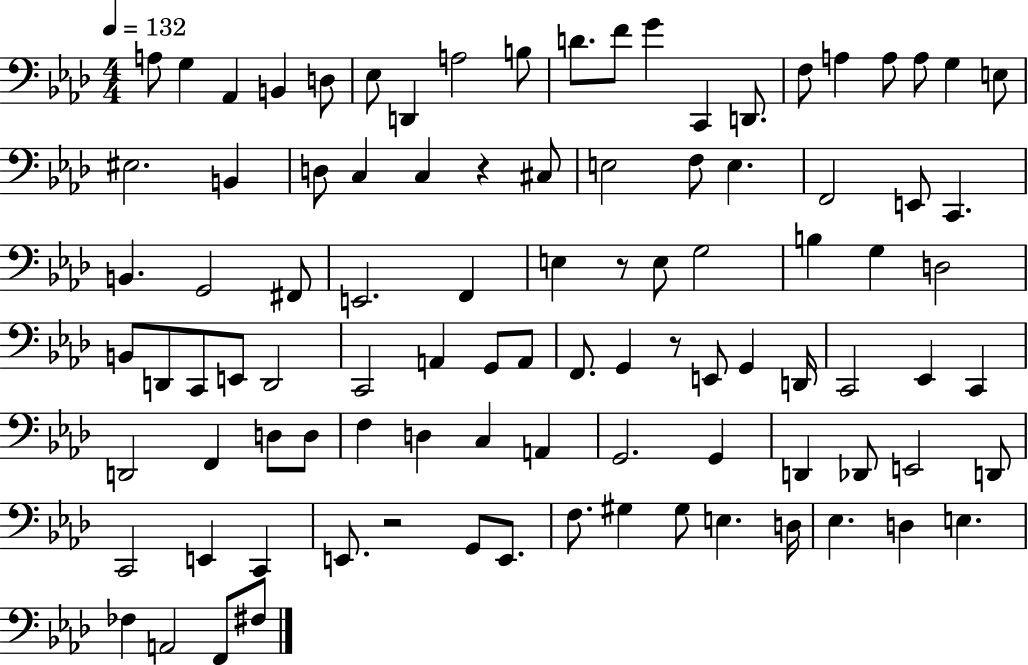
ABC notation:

X:1
T:
M:4/4
L:1/8
Q:1/4=132
K:Ab clef=bass
=A, G,2 _A,,2 =B,,2 =D, | E, =D,,2 =A,4 =B, | =D3/2 F G2 C,,2 =D,,3/2 | F, =A,2 =A, =A, G,2 =E, |
^E,6 =B,,2 | =D, C,2 C,2 z2 ^C, | =E,4 F, =E,3 | F,,4 =E,, C,,3 |
=B,,3 G,,4 ^F,, | =E,,6 F,,2 | =E,2 z =E, G,4 | =B,2 G,2 =D,4 |
=B,, =D,, C,, =E,, =D,,4 | C,,4 =A,,2 G,, =A,, | F,,3/2 G,,2 z =E,, G,,2 =D,,/2 | C,,4 E,,2 C,,2 |
=D,,4 F,,2 =D, =D, | F,2 =D,2 C,2 =A,,2 | G,,6 G,,2 | =D,,2 _D,, =E,,4 =D,, |
C,,4 =E,,2 C,,2 | =E,,3/2 z4 G,, =E,,3/2 | F,3/2 ^G,2 ^G, =E,3 =D,/2 | E,3 =D,2 =E,3 |
_F,2 =A,,4 =F,, ^F, |]